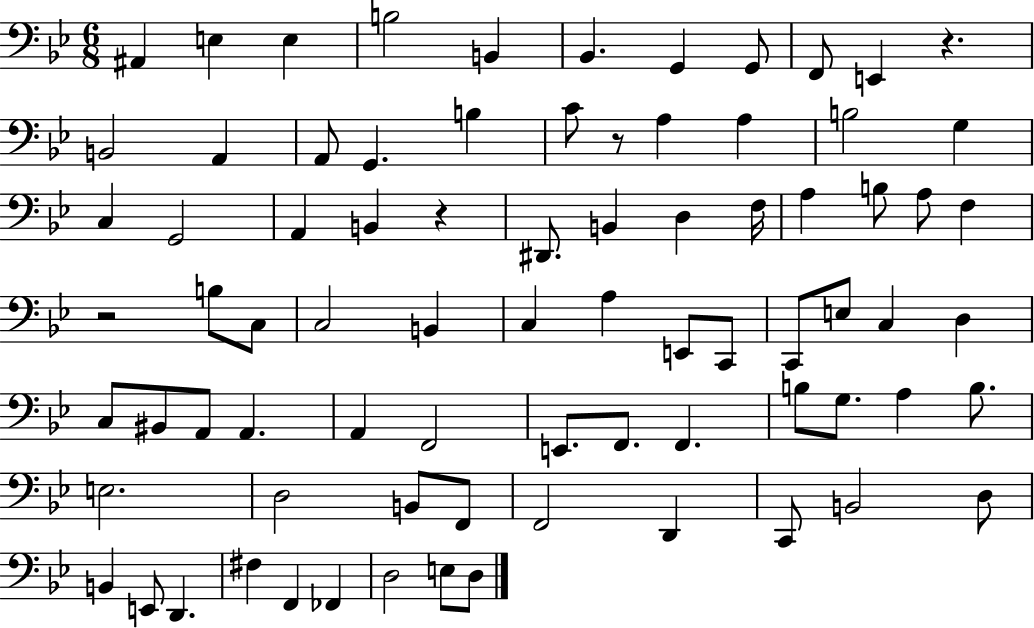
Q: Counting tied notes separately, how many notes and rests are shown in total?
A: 79